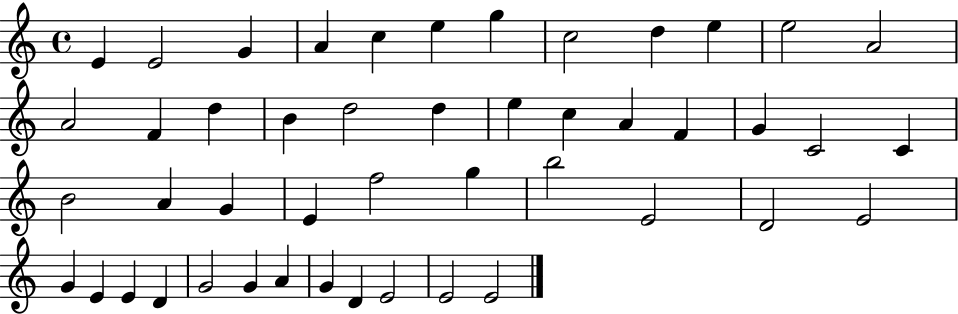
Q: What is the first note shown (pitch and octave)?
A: E4